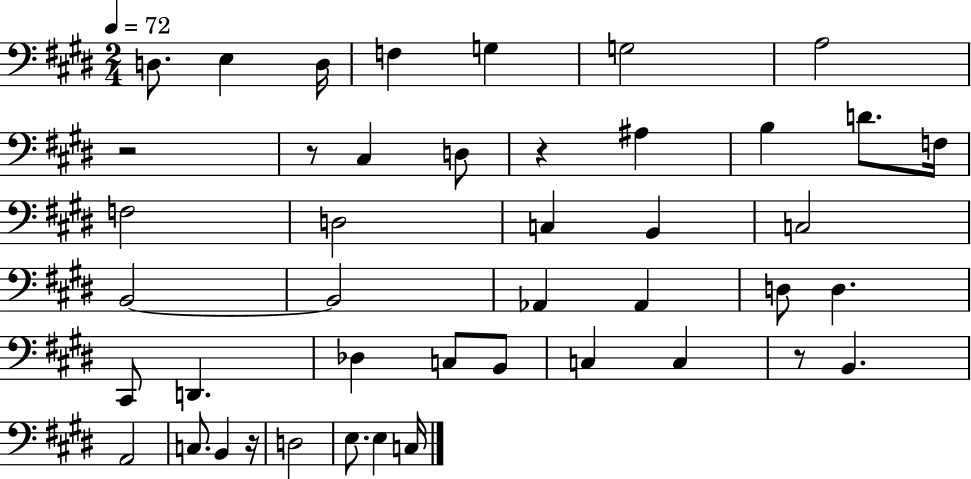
D3/e. E3/q D3/s F3/q G3/q G3/h A3/h R/h R/e C#3/q D3/e R/q A#3/q B3/q D4/e. F3/s F3/h D3/h C3/q B2/q C3/h B2/h B2/h Ab2/q Ab2/q D3/e D3/q. C#2/e D2/q. Db3/q C3/e B2/e C3/q C3/q R/e B2/q. A2/h C3/e. B2/q R/s D3/h E3/e. E3/q C3/s